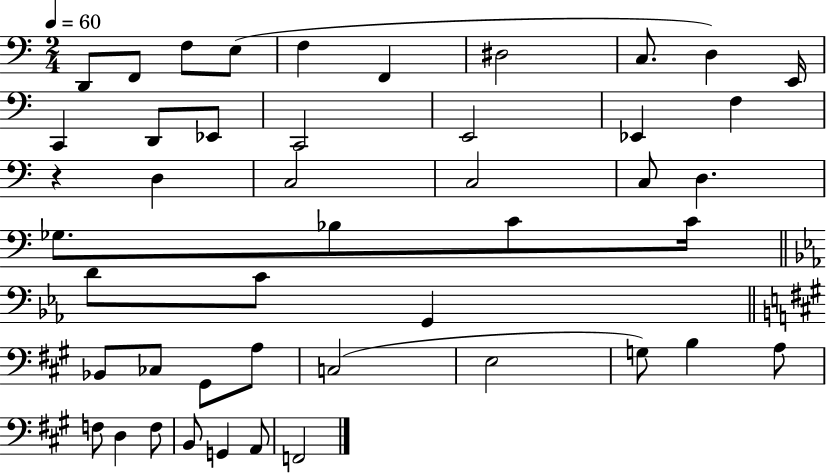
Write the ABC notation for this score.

X:1
T:
M:2/4
L:1/8
Q:1/4=60
K:C clef=bass
D,, F,, F, (E, | F,2 F,,2 | ^D,4 | C,3/2 D,2) E,,/2 |
C,,2 D,, _E,, | C,,4 | E,,4 | _E,,2 F,2 |
z2 D,2 | C,4 | C,4 | C, D,3 |
_G,3/2 _B, C C/2 ||
K:Eb clef=bass
D C G,,2 ||
K:A clef=bass
_B,, _C, G,, A, | (=C,4 | E,4 | =G,) B,2 A, |
=F, D,2 =F, | B,, =G,,2 A,, | =F,,4 |]